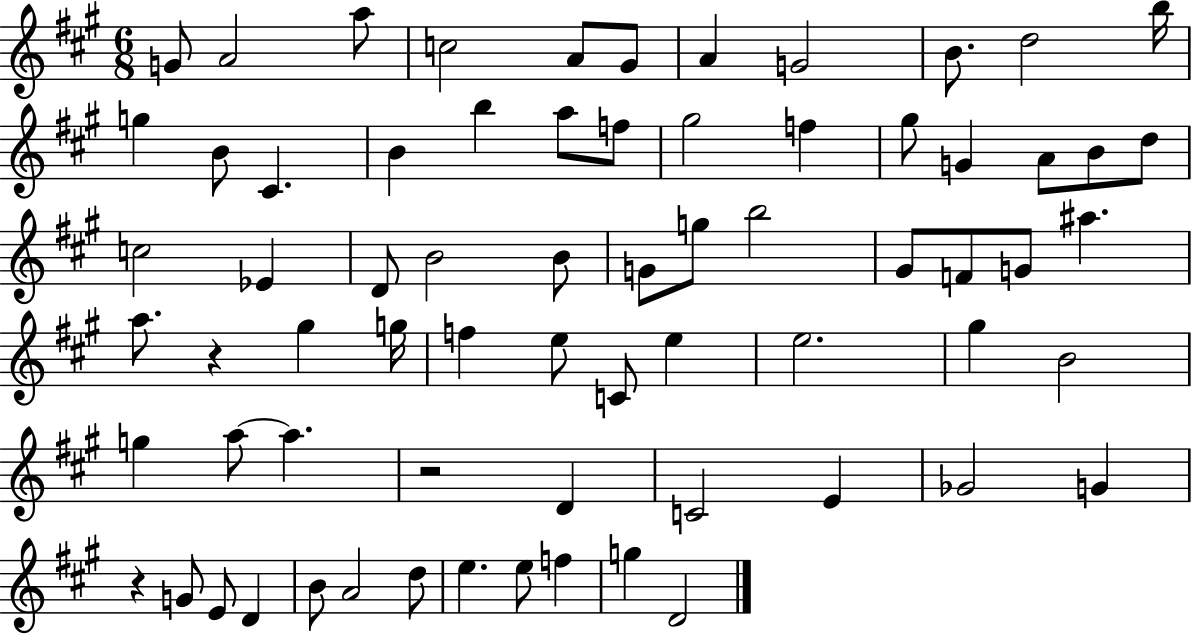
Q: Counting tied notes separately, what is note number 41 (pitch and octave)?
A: F5